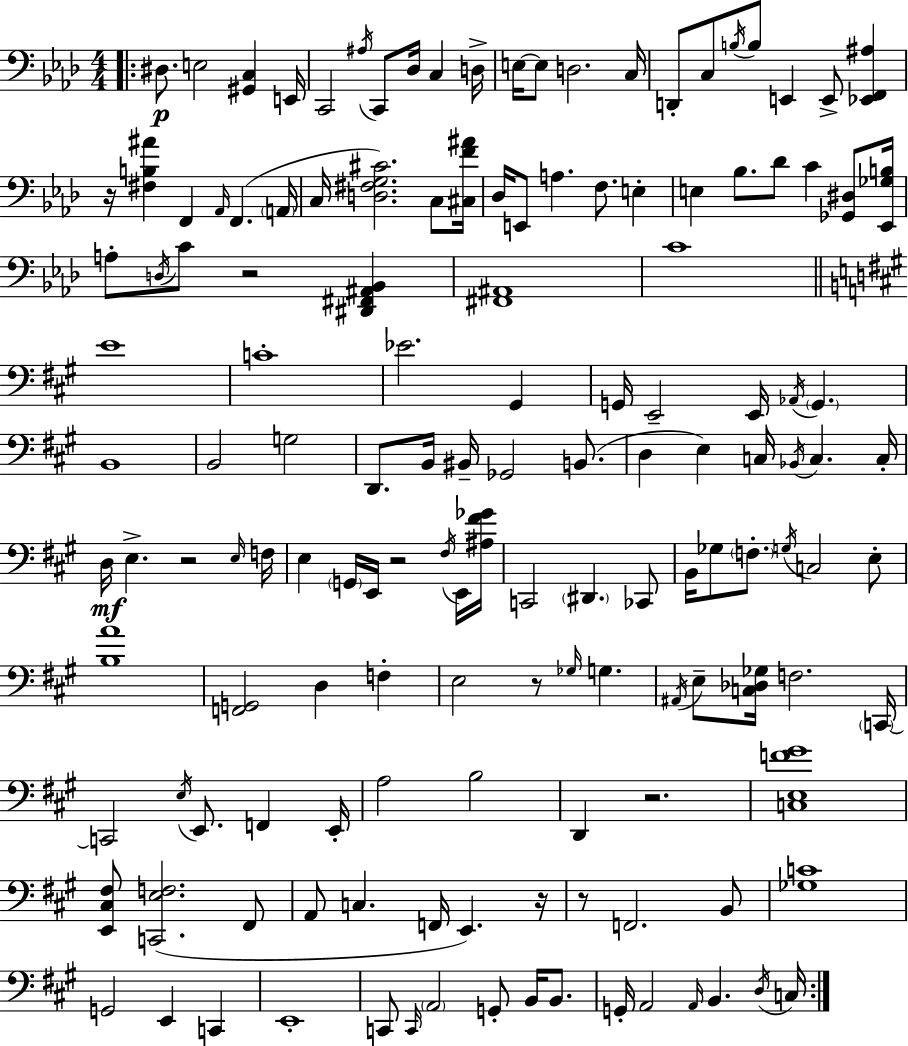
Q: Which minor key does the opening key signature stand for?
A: F minor